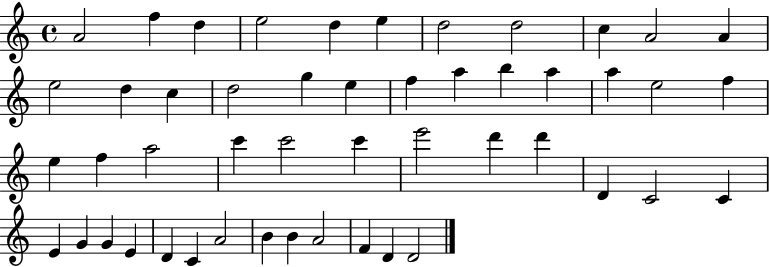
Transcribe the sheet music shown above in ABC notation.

X:1
T:
M:C
L:1/8
K:C
A4 f2 d2 | e4 d2 e2 | d4 d4 | c2 A4 A2 |
e4 d2 c2 | d4 g2 e2 | f2 a2 b2 a2 | a2 e4 f2 |
e2 f2 a4 | c'2 c'4 c'2 | e'4 d'2 d'2 | D2 C4 C2 |
E2 G2 G2 E2 | D2 C2 A4 | B2 B2 A4 | F2 D2 D4 |]